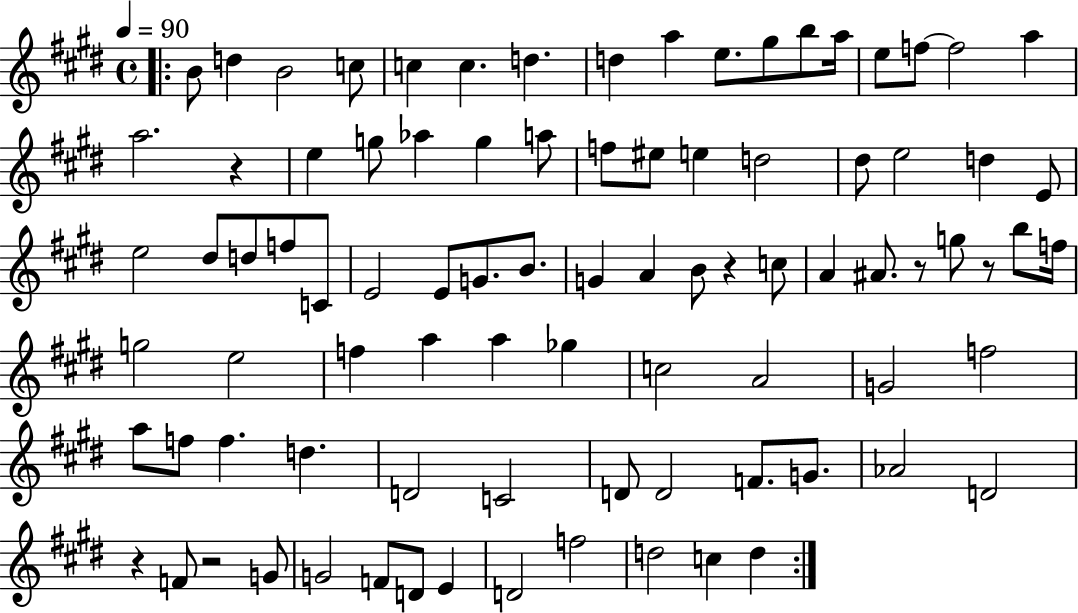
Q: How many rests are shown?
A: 6